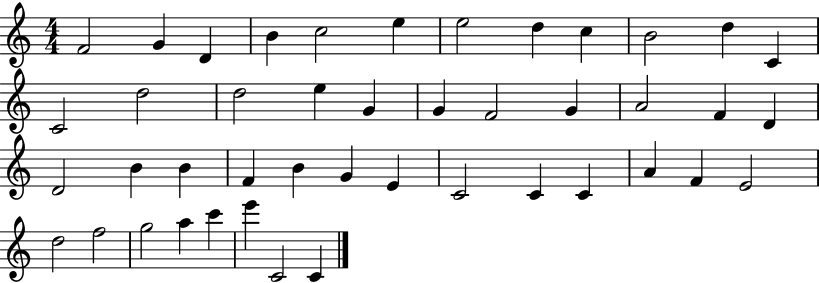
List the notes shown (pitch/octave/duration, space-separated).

F4/h G4/q D4/q B4/q C5/h E5/q E5/h D5/q C5/q B4/h D5/q C4/q C4/h D5/h D5/h E5/q G4/q G4/q F4/h G4/q A4/h F4/q D4/q D4/h B4/q B4/q F4/q B4/q G4/q E4/q C4/h C4/q C4/q A4/q F4/q E4/h D5/h F5/h G5/h A5/q C6/q E6/q C4/h C4/q